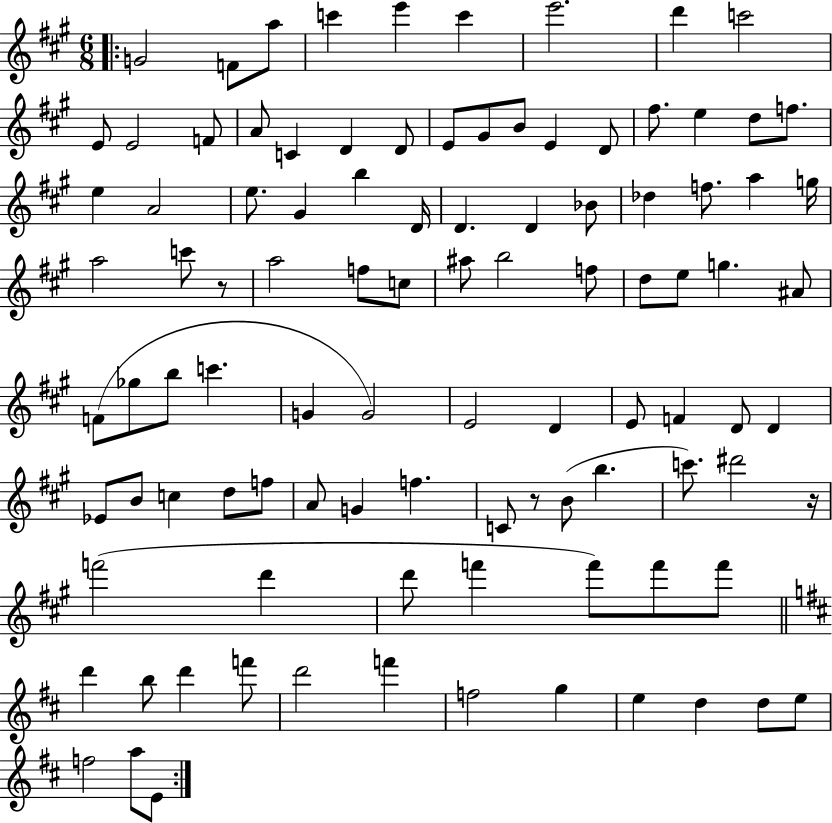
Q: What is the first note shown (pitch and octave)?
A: G4